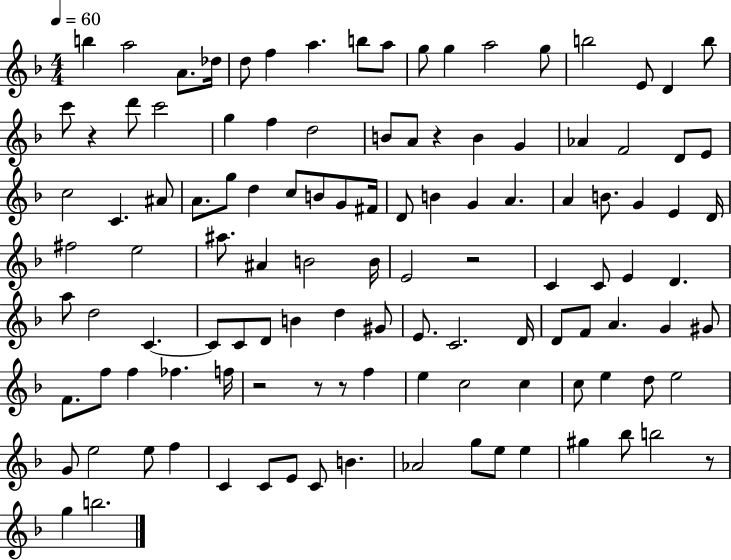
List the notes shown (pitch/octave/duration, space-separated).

B5/q A5/h A4/e. Db5/s D5/e F5/q A5/q. B5/e A5/e G5/e G5/q A5/h G5/e B5/h E4/e D4/q B5/e C6/e R/q D6/e C6/h G5/q F5/q D5/h B4/e A4/e R/q B4/q G4/q Ab4/q F4/h D4/e E4/e C5/h C4/q. A#4/e A4/e. G5/e D5/q C5/e B4/e G4/e F#4/s D4/e B4/q G4/q A4/q. A4/q B4/e. G4/q E4/q D4/s F#5/h E5/h A#5/e. A#4/q B4/h B4/s E4/h R/h C4/q C4/e E4/q D4/q. A5/e D5/h C4/q. C4/e C4/e D4/e B4/q D5/q G#4/e E4/e. C4/h. D4/s D4/e F4/e A4/q. G4/q G#4/e F4/e. F5/e F5/q Fb5/q. F5/s R/h R/e R/e F5/q E5/q C5/h C5/q C5/e E5/q D5/e E5/h G4/e E5/h E5/e F5/q C4/q C4/e E4/e C4/e B4/q. Ab4/h G5/e E5/e E5/q G#5/q Bb5/e B5/h R/e G5/q B5/h.